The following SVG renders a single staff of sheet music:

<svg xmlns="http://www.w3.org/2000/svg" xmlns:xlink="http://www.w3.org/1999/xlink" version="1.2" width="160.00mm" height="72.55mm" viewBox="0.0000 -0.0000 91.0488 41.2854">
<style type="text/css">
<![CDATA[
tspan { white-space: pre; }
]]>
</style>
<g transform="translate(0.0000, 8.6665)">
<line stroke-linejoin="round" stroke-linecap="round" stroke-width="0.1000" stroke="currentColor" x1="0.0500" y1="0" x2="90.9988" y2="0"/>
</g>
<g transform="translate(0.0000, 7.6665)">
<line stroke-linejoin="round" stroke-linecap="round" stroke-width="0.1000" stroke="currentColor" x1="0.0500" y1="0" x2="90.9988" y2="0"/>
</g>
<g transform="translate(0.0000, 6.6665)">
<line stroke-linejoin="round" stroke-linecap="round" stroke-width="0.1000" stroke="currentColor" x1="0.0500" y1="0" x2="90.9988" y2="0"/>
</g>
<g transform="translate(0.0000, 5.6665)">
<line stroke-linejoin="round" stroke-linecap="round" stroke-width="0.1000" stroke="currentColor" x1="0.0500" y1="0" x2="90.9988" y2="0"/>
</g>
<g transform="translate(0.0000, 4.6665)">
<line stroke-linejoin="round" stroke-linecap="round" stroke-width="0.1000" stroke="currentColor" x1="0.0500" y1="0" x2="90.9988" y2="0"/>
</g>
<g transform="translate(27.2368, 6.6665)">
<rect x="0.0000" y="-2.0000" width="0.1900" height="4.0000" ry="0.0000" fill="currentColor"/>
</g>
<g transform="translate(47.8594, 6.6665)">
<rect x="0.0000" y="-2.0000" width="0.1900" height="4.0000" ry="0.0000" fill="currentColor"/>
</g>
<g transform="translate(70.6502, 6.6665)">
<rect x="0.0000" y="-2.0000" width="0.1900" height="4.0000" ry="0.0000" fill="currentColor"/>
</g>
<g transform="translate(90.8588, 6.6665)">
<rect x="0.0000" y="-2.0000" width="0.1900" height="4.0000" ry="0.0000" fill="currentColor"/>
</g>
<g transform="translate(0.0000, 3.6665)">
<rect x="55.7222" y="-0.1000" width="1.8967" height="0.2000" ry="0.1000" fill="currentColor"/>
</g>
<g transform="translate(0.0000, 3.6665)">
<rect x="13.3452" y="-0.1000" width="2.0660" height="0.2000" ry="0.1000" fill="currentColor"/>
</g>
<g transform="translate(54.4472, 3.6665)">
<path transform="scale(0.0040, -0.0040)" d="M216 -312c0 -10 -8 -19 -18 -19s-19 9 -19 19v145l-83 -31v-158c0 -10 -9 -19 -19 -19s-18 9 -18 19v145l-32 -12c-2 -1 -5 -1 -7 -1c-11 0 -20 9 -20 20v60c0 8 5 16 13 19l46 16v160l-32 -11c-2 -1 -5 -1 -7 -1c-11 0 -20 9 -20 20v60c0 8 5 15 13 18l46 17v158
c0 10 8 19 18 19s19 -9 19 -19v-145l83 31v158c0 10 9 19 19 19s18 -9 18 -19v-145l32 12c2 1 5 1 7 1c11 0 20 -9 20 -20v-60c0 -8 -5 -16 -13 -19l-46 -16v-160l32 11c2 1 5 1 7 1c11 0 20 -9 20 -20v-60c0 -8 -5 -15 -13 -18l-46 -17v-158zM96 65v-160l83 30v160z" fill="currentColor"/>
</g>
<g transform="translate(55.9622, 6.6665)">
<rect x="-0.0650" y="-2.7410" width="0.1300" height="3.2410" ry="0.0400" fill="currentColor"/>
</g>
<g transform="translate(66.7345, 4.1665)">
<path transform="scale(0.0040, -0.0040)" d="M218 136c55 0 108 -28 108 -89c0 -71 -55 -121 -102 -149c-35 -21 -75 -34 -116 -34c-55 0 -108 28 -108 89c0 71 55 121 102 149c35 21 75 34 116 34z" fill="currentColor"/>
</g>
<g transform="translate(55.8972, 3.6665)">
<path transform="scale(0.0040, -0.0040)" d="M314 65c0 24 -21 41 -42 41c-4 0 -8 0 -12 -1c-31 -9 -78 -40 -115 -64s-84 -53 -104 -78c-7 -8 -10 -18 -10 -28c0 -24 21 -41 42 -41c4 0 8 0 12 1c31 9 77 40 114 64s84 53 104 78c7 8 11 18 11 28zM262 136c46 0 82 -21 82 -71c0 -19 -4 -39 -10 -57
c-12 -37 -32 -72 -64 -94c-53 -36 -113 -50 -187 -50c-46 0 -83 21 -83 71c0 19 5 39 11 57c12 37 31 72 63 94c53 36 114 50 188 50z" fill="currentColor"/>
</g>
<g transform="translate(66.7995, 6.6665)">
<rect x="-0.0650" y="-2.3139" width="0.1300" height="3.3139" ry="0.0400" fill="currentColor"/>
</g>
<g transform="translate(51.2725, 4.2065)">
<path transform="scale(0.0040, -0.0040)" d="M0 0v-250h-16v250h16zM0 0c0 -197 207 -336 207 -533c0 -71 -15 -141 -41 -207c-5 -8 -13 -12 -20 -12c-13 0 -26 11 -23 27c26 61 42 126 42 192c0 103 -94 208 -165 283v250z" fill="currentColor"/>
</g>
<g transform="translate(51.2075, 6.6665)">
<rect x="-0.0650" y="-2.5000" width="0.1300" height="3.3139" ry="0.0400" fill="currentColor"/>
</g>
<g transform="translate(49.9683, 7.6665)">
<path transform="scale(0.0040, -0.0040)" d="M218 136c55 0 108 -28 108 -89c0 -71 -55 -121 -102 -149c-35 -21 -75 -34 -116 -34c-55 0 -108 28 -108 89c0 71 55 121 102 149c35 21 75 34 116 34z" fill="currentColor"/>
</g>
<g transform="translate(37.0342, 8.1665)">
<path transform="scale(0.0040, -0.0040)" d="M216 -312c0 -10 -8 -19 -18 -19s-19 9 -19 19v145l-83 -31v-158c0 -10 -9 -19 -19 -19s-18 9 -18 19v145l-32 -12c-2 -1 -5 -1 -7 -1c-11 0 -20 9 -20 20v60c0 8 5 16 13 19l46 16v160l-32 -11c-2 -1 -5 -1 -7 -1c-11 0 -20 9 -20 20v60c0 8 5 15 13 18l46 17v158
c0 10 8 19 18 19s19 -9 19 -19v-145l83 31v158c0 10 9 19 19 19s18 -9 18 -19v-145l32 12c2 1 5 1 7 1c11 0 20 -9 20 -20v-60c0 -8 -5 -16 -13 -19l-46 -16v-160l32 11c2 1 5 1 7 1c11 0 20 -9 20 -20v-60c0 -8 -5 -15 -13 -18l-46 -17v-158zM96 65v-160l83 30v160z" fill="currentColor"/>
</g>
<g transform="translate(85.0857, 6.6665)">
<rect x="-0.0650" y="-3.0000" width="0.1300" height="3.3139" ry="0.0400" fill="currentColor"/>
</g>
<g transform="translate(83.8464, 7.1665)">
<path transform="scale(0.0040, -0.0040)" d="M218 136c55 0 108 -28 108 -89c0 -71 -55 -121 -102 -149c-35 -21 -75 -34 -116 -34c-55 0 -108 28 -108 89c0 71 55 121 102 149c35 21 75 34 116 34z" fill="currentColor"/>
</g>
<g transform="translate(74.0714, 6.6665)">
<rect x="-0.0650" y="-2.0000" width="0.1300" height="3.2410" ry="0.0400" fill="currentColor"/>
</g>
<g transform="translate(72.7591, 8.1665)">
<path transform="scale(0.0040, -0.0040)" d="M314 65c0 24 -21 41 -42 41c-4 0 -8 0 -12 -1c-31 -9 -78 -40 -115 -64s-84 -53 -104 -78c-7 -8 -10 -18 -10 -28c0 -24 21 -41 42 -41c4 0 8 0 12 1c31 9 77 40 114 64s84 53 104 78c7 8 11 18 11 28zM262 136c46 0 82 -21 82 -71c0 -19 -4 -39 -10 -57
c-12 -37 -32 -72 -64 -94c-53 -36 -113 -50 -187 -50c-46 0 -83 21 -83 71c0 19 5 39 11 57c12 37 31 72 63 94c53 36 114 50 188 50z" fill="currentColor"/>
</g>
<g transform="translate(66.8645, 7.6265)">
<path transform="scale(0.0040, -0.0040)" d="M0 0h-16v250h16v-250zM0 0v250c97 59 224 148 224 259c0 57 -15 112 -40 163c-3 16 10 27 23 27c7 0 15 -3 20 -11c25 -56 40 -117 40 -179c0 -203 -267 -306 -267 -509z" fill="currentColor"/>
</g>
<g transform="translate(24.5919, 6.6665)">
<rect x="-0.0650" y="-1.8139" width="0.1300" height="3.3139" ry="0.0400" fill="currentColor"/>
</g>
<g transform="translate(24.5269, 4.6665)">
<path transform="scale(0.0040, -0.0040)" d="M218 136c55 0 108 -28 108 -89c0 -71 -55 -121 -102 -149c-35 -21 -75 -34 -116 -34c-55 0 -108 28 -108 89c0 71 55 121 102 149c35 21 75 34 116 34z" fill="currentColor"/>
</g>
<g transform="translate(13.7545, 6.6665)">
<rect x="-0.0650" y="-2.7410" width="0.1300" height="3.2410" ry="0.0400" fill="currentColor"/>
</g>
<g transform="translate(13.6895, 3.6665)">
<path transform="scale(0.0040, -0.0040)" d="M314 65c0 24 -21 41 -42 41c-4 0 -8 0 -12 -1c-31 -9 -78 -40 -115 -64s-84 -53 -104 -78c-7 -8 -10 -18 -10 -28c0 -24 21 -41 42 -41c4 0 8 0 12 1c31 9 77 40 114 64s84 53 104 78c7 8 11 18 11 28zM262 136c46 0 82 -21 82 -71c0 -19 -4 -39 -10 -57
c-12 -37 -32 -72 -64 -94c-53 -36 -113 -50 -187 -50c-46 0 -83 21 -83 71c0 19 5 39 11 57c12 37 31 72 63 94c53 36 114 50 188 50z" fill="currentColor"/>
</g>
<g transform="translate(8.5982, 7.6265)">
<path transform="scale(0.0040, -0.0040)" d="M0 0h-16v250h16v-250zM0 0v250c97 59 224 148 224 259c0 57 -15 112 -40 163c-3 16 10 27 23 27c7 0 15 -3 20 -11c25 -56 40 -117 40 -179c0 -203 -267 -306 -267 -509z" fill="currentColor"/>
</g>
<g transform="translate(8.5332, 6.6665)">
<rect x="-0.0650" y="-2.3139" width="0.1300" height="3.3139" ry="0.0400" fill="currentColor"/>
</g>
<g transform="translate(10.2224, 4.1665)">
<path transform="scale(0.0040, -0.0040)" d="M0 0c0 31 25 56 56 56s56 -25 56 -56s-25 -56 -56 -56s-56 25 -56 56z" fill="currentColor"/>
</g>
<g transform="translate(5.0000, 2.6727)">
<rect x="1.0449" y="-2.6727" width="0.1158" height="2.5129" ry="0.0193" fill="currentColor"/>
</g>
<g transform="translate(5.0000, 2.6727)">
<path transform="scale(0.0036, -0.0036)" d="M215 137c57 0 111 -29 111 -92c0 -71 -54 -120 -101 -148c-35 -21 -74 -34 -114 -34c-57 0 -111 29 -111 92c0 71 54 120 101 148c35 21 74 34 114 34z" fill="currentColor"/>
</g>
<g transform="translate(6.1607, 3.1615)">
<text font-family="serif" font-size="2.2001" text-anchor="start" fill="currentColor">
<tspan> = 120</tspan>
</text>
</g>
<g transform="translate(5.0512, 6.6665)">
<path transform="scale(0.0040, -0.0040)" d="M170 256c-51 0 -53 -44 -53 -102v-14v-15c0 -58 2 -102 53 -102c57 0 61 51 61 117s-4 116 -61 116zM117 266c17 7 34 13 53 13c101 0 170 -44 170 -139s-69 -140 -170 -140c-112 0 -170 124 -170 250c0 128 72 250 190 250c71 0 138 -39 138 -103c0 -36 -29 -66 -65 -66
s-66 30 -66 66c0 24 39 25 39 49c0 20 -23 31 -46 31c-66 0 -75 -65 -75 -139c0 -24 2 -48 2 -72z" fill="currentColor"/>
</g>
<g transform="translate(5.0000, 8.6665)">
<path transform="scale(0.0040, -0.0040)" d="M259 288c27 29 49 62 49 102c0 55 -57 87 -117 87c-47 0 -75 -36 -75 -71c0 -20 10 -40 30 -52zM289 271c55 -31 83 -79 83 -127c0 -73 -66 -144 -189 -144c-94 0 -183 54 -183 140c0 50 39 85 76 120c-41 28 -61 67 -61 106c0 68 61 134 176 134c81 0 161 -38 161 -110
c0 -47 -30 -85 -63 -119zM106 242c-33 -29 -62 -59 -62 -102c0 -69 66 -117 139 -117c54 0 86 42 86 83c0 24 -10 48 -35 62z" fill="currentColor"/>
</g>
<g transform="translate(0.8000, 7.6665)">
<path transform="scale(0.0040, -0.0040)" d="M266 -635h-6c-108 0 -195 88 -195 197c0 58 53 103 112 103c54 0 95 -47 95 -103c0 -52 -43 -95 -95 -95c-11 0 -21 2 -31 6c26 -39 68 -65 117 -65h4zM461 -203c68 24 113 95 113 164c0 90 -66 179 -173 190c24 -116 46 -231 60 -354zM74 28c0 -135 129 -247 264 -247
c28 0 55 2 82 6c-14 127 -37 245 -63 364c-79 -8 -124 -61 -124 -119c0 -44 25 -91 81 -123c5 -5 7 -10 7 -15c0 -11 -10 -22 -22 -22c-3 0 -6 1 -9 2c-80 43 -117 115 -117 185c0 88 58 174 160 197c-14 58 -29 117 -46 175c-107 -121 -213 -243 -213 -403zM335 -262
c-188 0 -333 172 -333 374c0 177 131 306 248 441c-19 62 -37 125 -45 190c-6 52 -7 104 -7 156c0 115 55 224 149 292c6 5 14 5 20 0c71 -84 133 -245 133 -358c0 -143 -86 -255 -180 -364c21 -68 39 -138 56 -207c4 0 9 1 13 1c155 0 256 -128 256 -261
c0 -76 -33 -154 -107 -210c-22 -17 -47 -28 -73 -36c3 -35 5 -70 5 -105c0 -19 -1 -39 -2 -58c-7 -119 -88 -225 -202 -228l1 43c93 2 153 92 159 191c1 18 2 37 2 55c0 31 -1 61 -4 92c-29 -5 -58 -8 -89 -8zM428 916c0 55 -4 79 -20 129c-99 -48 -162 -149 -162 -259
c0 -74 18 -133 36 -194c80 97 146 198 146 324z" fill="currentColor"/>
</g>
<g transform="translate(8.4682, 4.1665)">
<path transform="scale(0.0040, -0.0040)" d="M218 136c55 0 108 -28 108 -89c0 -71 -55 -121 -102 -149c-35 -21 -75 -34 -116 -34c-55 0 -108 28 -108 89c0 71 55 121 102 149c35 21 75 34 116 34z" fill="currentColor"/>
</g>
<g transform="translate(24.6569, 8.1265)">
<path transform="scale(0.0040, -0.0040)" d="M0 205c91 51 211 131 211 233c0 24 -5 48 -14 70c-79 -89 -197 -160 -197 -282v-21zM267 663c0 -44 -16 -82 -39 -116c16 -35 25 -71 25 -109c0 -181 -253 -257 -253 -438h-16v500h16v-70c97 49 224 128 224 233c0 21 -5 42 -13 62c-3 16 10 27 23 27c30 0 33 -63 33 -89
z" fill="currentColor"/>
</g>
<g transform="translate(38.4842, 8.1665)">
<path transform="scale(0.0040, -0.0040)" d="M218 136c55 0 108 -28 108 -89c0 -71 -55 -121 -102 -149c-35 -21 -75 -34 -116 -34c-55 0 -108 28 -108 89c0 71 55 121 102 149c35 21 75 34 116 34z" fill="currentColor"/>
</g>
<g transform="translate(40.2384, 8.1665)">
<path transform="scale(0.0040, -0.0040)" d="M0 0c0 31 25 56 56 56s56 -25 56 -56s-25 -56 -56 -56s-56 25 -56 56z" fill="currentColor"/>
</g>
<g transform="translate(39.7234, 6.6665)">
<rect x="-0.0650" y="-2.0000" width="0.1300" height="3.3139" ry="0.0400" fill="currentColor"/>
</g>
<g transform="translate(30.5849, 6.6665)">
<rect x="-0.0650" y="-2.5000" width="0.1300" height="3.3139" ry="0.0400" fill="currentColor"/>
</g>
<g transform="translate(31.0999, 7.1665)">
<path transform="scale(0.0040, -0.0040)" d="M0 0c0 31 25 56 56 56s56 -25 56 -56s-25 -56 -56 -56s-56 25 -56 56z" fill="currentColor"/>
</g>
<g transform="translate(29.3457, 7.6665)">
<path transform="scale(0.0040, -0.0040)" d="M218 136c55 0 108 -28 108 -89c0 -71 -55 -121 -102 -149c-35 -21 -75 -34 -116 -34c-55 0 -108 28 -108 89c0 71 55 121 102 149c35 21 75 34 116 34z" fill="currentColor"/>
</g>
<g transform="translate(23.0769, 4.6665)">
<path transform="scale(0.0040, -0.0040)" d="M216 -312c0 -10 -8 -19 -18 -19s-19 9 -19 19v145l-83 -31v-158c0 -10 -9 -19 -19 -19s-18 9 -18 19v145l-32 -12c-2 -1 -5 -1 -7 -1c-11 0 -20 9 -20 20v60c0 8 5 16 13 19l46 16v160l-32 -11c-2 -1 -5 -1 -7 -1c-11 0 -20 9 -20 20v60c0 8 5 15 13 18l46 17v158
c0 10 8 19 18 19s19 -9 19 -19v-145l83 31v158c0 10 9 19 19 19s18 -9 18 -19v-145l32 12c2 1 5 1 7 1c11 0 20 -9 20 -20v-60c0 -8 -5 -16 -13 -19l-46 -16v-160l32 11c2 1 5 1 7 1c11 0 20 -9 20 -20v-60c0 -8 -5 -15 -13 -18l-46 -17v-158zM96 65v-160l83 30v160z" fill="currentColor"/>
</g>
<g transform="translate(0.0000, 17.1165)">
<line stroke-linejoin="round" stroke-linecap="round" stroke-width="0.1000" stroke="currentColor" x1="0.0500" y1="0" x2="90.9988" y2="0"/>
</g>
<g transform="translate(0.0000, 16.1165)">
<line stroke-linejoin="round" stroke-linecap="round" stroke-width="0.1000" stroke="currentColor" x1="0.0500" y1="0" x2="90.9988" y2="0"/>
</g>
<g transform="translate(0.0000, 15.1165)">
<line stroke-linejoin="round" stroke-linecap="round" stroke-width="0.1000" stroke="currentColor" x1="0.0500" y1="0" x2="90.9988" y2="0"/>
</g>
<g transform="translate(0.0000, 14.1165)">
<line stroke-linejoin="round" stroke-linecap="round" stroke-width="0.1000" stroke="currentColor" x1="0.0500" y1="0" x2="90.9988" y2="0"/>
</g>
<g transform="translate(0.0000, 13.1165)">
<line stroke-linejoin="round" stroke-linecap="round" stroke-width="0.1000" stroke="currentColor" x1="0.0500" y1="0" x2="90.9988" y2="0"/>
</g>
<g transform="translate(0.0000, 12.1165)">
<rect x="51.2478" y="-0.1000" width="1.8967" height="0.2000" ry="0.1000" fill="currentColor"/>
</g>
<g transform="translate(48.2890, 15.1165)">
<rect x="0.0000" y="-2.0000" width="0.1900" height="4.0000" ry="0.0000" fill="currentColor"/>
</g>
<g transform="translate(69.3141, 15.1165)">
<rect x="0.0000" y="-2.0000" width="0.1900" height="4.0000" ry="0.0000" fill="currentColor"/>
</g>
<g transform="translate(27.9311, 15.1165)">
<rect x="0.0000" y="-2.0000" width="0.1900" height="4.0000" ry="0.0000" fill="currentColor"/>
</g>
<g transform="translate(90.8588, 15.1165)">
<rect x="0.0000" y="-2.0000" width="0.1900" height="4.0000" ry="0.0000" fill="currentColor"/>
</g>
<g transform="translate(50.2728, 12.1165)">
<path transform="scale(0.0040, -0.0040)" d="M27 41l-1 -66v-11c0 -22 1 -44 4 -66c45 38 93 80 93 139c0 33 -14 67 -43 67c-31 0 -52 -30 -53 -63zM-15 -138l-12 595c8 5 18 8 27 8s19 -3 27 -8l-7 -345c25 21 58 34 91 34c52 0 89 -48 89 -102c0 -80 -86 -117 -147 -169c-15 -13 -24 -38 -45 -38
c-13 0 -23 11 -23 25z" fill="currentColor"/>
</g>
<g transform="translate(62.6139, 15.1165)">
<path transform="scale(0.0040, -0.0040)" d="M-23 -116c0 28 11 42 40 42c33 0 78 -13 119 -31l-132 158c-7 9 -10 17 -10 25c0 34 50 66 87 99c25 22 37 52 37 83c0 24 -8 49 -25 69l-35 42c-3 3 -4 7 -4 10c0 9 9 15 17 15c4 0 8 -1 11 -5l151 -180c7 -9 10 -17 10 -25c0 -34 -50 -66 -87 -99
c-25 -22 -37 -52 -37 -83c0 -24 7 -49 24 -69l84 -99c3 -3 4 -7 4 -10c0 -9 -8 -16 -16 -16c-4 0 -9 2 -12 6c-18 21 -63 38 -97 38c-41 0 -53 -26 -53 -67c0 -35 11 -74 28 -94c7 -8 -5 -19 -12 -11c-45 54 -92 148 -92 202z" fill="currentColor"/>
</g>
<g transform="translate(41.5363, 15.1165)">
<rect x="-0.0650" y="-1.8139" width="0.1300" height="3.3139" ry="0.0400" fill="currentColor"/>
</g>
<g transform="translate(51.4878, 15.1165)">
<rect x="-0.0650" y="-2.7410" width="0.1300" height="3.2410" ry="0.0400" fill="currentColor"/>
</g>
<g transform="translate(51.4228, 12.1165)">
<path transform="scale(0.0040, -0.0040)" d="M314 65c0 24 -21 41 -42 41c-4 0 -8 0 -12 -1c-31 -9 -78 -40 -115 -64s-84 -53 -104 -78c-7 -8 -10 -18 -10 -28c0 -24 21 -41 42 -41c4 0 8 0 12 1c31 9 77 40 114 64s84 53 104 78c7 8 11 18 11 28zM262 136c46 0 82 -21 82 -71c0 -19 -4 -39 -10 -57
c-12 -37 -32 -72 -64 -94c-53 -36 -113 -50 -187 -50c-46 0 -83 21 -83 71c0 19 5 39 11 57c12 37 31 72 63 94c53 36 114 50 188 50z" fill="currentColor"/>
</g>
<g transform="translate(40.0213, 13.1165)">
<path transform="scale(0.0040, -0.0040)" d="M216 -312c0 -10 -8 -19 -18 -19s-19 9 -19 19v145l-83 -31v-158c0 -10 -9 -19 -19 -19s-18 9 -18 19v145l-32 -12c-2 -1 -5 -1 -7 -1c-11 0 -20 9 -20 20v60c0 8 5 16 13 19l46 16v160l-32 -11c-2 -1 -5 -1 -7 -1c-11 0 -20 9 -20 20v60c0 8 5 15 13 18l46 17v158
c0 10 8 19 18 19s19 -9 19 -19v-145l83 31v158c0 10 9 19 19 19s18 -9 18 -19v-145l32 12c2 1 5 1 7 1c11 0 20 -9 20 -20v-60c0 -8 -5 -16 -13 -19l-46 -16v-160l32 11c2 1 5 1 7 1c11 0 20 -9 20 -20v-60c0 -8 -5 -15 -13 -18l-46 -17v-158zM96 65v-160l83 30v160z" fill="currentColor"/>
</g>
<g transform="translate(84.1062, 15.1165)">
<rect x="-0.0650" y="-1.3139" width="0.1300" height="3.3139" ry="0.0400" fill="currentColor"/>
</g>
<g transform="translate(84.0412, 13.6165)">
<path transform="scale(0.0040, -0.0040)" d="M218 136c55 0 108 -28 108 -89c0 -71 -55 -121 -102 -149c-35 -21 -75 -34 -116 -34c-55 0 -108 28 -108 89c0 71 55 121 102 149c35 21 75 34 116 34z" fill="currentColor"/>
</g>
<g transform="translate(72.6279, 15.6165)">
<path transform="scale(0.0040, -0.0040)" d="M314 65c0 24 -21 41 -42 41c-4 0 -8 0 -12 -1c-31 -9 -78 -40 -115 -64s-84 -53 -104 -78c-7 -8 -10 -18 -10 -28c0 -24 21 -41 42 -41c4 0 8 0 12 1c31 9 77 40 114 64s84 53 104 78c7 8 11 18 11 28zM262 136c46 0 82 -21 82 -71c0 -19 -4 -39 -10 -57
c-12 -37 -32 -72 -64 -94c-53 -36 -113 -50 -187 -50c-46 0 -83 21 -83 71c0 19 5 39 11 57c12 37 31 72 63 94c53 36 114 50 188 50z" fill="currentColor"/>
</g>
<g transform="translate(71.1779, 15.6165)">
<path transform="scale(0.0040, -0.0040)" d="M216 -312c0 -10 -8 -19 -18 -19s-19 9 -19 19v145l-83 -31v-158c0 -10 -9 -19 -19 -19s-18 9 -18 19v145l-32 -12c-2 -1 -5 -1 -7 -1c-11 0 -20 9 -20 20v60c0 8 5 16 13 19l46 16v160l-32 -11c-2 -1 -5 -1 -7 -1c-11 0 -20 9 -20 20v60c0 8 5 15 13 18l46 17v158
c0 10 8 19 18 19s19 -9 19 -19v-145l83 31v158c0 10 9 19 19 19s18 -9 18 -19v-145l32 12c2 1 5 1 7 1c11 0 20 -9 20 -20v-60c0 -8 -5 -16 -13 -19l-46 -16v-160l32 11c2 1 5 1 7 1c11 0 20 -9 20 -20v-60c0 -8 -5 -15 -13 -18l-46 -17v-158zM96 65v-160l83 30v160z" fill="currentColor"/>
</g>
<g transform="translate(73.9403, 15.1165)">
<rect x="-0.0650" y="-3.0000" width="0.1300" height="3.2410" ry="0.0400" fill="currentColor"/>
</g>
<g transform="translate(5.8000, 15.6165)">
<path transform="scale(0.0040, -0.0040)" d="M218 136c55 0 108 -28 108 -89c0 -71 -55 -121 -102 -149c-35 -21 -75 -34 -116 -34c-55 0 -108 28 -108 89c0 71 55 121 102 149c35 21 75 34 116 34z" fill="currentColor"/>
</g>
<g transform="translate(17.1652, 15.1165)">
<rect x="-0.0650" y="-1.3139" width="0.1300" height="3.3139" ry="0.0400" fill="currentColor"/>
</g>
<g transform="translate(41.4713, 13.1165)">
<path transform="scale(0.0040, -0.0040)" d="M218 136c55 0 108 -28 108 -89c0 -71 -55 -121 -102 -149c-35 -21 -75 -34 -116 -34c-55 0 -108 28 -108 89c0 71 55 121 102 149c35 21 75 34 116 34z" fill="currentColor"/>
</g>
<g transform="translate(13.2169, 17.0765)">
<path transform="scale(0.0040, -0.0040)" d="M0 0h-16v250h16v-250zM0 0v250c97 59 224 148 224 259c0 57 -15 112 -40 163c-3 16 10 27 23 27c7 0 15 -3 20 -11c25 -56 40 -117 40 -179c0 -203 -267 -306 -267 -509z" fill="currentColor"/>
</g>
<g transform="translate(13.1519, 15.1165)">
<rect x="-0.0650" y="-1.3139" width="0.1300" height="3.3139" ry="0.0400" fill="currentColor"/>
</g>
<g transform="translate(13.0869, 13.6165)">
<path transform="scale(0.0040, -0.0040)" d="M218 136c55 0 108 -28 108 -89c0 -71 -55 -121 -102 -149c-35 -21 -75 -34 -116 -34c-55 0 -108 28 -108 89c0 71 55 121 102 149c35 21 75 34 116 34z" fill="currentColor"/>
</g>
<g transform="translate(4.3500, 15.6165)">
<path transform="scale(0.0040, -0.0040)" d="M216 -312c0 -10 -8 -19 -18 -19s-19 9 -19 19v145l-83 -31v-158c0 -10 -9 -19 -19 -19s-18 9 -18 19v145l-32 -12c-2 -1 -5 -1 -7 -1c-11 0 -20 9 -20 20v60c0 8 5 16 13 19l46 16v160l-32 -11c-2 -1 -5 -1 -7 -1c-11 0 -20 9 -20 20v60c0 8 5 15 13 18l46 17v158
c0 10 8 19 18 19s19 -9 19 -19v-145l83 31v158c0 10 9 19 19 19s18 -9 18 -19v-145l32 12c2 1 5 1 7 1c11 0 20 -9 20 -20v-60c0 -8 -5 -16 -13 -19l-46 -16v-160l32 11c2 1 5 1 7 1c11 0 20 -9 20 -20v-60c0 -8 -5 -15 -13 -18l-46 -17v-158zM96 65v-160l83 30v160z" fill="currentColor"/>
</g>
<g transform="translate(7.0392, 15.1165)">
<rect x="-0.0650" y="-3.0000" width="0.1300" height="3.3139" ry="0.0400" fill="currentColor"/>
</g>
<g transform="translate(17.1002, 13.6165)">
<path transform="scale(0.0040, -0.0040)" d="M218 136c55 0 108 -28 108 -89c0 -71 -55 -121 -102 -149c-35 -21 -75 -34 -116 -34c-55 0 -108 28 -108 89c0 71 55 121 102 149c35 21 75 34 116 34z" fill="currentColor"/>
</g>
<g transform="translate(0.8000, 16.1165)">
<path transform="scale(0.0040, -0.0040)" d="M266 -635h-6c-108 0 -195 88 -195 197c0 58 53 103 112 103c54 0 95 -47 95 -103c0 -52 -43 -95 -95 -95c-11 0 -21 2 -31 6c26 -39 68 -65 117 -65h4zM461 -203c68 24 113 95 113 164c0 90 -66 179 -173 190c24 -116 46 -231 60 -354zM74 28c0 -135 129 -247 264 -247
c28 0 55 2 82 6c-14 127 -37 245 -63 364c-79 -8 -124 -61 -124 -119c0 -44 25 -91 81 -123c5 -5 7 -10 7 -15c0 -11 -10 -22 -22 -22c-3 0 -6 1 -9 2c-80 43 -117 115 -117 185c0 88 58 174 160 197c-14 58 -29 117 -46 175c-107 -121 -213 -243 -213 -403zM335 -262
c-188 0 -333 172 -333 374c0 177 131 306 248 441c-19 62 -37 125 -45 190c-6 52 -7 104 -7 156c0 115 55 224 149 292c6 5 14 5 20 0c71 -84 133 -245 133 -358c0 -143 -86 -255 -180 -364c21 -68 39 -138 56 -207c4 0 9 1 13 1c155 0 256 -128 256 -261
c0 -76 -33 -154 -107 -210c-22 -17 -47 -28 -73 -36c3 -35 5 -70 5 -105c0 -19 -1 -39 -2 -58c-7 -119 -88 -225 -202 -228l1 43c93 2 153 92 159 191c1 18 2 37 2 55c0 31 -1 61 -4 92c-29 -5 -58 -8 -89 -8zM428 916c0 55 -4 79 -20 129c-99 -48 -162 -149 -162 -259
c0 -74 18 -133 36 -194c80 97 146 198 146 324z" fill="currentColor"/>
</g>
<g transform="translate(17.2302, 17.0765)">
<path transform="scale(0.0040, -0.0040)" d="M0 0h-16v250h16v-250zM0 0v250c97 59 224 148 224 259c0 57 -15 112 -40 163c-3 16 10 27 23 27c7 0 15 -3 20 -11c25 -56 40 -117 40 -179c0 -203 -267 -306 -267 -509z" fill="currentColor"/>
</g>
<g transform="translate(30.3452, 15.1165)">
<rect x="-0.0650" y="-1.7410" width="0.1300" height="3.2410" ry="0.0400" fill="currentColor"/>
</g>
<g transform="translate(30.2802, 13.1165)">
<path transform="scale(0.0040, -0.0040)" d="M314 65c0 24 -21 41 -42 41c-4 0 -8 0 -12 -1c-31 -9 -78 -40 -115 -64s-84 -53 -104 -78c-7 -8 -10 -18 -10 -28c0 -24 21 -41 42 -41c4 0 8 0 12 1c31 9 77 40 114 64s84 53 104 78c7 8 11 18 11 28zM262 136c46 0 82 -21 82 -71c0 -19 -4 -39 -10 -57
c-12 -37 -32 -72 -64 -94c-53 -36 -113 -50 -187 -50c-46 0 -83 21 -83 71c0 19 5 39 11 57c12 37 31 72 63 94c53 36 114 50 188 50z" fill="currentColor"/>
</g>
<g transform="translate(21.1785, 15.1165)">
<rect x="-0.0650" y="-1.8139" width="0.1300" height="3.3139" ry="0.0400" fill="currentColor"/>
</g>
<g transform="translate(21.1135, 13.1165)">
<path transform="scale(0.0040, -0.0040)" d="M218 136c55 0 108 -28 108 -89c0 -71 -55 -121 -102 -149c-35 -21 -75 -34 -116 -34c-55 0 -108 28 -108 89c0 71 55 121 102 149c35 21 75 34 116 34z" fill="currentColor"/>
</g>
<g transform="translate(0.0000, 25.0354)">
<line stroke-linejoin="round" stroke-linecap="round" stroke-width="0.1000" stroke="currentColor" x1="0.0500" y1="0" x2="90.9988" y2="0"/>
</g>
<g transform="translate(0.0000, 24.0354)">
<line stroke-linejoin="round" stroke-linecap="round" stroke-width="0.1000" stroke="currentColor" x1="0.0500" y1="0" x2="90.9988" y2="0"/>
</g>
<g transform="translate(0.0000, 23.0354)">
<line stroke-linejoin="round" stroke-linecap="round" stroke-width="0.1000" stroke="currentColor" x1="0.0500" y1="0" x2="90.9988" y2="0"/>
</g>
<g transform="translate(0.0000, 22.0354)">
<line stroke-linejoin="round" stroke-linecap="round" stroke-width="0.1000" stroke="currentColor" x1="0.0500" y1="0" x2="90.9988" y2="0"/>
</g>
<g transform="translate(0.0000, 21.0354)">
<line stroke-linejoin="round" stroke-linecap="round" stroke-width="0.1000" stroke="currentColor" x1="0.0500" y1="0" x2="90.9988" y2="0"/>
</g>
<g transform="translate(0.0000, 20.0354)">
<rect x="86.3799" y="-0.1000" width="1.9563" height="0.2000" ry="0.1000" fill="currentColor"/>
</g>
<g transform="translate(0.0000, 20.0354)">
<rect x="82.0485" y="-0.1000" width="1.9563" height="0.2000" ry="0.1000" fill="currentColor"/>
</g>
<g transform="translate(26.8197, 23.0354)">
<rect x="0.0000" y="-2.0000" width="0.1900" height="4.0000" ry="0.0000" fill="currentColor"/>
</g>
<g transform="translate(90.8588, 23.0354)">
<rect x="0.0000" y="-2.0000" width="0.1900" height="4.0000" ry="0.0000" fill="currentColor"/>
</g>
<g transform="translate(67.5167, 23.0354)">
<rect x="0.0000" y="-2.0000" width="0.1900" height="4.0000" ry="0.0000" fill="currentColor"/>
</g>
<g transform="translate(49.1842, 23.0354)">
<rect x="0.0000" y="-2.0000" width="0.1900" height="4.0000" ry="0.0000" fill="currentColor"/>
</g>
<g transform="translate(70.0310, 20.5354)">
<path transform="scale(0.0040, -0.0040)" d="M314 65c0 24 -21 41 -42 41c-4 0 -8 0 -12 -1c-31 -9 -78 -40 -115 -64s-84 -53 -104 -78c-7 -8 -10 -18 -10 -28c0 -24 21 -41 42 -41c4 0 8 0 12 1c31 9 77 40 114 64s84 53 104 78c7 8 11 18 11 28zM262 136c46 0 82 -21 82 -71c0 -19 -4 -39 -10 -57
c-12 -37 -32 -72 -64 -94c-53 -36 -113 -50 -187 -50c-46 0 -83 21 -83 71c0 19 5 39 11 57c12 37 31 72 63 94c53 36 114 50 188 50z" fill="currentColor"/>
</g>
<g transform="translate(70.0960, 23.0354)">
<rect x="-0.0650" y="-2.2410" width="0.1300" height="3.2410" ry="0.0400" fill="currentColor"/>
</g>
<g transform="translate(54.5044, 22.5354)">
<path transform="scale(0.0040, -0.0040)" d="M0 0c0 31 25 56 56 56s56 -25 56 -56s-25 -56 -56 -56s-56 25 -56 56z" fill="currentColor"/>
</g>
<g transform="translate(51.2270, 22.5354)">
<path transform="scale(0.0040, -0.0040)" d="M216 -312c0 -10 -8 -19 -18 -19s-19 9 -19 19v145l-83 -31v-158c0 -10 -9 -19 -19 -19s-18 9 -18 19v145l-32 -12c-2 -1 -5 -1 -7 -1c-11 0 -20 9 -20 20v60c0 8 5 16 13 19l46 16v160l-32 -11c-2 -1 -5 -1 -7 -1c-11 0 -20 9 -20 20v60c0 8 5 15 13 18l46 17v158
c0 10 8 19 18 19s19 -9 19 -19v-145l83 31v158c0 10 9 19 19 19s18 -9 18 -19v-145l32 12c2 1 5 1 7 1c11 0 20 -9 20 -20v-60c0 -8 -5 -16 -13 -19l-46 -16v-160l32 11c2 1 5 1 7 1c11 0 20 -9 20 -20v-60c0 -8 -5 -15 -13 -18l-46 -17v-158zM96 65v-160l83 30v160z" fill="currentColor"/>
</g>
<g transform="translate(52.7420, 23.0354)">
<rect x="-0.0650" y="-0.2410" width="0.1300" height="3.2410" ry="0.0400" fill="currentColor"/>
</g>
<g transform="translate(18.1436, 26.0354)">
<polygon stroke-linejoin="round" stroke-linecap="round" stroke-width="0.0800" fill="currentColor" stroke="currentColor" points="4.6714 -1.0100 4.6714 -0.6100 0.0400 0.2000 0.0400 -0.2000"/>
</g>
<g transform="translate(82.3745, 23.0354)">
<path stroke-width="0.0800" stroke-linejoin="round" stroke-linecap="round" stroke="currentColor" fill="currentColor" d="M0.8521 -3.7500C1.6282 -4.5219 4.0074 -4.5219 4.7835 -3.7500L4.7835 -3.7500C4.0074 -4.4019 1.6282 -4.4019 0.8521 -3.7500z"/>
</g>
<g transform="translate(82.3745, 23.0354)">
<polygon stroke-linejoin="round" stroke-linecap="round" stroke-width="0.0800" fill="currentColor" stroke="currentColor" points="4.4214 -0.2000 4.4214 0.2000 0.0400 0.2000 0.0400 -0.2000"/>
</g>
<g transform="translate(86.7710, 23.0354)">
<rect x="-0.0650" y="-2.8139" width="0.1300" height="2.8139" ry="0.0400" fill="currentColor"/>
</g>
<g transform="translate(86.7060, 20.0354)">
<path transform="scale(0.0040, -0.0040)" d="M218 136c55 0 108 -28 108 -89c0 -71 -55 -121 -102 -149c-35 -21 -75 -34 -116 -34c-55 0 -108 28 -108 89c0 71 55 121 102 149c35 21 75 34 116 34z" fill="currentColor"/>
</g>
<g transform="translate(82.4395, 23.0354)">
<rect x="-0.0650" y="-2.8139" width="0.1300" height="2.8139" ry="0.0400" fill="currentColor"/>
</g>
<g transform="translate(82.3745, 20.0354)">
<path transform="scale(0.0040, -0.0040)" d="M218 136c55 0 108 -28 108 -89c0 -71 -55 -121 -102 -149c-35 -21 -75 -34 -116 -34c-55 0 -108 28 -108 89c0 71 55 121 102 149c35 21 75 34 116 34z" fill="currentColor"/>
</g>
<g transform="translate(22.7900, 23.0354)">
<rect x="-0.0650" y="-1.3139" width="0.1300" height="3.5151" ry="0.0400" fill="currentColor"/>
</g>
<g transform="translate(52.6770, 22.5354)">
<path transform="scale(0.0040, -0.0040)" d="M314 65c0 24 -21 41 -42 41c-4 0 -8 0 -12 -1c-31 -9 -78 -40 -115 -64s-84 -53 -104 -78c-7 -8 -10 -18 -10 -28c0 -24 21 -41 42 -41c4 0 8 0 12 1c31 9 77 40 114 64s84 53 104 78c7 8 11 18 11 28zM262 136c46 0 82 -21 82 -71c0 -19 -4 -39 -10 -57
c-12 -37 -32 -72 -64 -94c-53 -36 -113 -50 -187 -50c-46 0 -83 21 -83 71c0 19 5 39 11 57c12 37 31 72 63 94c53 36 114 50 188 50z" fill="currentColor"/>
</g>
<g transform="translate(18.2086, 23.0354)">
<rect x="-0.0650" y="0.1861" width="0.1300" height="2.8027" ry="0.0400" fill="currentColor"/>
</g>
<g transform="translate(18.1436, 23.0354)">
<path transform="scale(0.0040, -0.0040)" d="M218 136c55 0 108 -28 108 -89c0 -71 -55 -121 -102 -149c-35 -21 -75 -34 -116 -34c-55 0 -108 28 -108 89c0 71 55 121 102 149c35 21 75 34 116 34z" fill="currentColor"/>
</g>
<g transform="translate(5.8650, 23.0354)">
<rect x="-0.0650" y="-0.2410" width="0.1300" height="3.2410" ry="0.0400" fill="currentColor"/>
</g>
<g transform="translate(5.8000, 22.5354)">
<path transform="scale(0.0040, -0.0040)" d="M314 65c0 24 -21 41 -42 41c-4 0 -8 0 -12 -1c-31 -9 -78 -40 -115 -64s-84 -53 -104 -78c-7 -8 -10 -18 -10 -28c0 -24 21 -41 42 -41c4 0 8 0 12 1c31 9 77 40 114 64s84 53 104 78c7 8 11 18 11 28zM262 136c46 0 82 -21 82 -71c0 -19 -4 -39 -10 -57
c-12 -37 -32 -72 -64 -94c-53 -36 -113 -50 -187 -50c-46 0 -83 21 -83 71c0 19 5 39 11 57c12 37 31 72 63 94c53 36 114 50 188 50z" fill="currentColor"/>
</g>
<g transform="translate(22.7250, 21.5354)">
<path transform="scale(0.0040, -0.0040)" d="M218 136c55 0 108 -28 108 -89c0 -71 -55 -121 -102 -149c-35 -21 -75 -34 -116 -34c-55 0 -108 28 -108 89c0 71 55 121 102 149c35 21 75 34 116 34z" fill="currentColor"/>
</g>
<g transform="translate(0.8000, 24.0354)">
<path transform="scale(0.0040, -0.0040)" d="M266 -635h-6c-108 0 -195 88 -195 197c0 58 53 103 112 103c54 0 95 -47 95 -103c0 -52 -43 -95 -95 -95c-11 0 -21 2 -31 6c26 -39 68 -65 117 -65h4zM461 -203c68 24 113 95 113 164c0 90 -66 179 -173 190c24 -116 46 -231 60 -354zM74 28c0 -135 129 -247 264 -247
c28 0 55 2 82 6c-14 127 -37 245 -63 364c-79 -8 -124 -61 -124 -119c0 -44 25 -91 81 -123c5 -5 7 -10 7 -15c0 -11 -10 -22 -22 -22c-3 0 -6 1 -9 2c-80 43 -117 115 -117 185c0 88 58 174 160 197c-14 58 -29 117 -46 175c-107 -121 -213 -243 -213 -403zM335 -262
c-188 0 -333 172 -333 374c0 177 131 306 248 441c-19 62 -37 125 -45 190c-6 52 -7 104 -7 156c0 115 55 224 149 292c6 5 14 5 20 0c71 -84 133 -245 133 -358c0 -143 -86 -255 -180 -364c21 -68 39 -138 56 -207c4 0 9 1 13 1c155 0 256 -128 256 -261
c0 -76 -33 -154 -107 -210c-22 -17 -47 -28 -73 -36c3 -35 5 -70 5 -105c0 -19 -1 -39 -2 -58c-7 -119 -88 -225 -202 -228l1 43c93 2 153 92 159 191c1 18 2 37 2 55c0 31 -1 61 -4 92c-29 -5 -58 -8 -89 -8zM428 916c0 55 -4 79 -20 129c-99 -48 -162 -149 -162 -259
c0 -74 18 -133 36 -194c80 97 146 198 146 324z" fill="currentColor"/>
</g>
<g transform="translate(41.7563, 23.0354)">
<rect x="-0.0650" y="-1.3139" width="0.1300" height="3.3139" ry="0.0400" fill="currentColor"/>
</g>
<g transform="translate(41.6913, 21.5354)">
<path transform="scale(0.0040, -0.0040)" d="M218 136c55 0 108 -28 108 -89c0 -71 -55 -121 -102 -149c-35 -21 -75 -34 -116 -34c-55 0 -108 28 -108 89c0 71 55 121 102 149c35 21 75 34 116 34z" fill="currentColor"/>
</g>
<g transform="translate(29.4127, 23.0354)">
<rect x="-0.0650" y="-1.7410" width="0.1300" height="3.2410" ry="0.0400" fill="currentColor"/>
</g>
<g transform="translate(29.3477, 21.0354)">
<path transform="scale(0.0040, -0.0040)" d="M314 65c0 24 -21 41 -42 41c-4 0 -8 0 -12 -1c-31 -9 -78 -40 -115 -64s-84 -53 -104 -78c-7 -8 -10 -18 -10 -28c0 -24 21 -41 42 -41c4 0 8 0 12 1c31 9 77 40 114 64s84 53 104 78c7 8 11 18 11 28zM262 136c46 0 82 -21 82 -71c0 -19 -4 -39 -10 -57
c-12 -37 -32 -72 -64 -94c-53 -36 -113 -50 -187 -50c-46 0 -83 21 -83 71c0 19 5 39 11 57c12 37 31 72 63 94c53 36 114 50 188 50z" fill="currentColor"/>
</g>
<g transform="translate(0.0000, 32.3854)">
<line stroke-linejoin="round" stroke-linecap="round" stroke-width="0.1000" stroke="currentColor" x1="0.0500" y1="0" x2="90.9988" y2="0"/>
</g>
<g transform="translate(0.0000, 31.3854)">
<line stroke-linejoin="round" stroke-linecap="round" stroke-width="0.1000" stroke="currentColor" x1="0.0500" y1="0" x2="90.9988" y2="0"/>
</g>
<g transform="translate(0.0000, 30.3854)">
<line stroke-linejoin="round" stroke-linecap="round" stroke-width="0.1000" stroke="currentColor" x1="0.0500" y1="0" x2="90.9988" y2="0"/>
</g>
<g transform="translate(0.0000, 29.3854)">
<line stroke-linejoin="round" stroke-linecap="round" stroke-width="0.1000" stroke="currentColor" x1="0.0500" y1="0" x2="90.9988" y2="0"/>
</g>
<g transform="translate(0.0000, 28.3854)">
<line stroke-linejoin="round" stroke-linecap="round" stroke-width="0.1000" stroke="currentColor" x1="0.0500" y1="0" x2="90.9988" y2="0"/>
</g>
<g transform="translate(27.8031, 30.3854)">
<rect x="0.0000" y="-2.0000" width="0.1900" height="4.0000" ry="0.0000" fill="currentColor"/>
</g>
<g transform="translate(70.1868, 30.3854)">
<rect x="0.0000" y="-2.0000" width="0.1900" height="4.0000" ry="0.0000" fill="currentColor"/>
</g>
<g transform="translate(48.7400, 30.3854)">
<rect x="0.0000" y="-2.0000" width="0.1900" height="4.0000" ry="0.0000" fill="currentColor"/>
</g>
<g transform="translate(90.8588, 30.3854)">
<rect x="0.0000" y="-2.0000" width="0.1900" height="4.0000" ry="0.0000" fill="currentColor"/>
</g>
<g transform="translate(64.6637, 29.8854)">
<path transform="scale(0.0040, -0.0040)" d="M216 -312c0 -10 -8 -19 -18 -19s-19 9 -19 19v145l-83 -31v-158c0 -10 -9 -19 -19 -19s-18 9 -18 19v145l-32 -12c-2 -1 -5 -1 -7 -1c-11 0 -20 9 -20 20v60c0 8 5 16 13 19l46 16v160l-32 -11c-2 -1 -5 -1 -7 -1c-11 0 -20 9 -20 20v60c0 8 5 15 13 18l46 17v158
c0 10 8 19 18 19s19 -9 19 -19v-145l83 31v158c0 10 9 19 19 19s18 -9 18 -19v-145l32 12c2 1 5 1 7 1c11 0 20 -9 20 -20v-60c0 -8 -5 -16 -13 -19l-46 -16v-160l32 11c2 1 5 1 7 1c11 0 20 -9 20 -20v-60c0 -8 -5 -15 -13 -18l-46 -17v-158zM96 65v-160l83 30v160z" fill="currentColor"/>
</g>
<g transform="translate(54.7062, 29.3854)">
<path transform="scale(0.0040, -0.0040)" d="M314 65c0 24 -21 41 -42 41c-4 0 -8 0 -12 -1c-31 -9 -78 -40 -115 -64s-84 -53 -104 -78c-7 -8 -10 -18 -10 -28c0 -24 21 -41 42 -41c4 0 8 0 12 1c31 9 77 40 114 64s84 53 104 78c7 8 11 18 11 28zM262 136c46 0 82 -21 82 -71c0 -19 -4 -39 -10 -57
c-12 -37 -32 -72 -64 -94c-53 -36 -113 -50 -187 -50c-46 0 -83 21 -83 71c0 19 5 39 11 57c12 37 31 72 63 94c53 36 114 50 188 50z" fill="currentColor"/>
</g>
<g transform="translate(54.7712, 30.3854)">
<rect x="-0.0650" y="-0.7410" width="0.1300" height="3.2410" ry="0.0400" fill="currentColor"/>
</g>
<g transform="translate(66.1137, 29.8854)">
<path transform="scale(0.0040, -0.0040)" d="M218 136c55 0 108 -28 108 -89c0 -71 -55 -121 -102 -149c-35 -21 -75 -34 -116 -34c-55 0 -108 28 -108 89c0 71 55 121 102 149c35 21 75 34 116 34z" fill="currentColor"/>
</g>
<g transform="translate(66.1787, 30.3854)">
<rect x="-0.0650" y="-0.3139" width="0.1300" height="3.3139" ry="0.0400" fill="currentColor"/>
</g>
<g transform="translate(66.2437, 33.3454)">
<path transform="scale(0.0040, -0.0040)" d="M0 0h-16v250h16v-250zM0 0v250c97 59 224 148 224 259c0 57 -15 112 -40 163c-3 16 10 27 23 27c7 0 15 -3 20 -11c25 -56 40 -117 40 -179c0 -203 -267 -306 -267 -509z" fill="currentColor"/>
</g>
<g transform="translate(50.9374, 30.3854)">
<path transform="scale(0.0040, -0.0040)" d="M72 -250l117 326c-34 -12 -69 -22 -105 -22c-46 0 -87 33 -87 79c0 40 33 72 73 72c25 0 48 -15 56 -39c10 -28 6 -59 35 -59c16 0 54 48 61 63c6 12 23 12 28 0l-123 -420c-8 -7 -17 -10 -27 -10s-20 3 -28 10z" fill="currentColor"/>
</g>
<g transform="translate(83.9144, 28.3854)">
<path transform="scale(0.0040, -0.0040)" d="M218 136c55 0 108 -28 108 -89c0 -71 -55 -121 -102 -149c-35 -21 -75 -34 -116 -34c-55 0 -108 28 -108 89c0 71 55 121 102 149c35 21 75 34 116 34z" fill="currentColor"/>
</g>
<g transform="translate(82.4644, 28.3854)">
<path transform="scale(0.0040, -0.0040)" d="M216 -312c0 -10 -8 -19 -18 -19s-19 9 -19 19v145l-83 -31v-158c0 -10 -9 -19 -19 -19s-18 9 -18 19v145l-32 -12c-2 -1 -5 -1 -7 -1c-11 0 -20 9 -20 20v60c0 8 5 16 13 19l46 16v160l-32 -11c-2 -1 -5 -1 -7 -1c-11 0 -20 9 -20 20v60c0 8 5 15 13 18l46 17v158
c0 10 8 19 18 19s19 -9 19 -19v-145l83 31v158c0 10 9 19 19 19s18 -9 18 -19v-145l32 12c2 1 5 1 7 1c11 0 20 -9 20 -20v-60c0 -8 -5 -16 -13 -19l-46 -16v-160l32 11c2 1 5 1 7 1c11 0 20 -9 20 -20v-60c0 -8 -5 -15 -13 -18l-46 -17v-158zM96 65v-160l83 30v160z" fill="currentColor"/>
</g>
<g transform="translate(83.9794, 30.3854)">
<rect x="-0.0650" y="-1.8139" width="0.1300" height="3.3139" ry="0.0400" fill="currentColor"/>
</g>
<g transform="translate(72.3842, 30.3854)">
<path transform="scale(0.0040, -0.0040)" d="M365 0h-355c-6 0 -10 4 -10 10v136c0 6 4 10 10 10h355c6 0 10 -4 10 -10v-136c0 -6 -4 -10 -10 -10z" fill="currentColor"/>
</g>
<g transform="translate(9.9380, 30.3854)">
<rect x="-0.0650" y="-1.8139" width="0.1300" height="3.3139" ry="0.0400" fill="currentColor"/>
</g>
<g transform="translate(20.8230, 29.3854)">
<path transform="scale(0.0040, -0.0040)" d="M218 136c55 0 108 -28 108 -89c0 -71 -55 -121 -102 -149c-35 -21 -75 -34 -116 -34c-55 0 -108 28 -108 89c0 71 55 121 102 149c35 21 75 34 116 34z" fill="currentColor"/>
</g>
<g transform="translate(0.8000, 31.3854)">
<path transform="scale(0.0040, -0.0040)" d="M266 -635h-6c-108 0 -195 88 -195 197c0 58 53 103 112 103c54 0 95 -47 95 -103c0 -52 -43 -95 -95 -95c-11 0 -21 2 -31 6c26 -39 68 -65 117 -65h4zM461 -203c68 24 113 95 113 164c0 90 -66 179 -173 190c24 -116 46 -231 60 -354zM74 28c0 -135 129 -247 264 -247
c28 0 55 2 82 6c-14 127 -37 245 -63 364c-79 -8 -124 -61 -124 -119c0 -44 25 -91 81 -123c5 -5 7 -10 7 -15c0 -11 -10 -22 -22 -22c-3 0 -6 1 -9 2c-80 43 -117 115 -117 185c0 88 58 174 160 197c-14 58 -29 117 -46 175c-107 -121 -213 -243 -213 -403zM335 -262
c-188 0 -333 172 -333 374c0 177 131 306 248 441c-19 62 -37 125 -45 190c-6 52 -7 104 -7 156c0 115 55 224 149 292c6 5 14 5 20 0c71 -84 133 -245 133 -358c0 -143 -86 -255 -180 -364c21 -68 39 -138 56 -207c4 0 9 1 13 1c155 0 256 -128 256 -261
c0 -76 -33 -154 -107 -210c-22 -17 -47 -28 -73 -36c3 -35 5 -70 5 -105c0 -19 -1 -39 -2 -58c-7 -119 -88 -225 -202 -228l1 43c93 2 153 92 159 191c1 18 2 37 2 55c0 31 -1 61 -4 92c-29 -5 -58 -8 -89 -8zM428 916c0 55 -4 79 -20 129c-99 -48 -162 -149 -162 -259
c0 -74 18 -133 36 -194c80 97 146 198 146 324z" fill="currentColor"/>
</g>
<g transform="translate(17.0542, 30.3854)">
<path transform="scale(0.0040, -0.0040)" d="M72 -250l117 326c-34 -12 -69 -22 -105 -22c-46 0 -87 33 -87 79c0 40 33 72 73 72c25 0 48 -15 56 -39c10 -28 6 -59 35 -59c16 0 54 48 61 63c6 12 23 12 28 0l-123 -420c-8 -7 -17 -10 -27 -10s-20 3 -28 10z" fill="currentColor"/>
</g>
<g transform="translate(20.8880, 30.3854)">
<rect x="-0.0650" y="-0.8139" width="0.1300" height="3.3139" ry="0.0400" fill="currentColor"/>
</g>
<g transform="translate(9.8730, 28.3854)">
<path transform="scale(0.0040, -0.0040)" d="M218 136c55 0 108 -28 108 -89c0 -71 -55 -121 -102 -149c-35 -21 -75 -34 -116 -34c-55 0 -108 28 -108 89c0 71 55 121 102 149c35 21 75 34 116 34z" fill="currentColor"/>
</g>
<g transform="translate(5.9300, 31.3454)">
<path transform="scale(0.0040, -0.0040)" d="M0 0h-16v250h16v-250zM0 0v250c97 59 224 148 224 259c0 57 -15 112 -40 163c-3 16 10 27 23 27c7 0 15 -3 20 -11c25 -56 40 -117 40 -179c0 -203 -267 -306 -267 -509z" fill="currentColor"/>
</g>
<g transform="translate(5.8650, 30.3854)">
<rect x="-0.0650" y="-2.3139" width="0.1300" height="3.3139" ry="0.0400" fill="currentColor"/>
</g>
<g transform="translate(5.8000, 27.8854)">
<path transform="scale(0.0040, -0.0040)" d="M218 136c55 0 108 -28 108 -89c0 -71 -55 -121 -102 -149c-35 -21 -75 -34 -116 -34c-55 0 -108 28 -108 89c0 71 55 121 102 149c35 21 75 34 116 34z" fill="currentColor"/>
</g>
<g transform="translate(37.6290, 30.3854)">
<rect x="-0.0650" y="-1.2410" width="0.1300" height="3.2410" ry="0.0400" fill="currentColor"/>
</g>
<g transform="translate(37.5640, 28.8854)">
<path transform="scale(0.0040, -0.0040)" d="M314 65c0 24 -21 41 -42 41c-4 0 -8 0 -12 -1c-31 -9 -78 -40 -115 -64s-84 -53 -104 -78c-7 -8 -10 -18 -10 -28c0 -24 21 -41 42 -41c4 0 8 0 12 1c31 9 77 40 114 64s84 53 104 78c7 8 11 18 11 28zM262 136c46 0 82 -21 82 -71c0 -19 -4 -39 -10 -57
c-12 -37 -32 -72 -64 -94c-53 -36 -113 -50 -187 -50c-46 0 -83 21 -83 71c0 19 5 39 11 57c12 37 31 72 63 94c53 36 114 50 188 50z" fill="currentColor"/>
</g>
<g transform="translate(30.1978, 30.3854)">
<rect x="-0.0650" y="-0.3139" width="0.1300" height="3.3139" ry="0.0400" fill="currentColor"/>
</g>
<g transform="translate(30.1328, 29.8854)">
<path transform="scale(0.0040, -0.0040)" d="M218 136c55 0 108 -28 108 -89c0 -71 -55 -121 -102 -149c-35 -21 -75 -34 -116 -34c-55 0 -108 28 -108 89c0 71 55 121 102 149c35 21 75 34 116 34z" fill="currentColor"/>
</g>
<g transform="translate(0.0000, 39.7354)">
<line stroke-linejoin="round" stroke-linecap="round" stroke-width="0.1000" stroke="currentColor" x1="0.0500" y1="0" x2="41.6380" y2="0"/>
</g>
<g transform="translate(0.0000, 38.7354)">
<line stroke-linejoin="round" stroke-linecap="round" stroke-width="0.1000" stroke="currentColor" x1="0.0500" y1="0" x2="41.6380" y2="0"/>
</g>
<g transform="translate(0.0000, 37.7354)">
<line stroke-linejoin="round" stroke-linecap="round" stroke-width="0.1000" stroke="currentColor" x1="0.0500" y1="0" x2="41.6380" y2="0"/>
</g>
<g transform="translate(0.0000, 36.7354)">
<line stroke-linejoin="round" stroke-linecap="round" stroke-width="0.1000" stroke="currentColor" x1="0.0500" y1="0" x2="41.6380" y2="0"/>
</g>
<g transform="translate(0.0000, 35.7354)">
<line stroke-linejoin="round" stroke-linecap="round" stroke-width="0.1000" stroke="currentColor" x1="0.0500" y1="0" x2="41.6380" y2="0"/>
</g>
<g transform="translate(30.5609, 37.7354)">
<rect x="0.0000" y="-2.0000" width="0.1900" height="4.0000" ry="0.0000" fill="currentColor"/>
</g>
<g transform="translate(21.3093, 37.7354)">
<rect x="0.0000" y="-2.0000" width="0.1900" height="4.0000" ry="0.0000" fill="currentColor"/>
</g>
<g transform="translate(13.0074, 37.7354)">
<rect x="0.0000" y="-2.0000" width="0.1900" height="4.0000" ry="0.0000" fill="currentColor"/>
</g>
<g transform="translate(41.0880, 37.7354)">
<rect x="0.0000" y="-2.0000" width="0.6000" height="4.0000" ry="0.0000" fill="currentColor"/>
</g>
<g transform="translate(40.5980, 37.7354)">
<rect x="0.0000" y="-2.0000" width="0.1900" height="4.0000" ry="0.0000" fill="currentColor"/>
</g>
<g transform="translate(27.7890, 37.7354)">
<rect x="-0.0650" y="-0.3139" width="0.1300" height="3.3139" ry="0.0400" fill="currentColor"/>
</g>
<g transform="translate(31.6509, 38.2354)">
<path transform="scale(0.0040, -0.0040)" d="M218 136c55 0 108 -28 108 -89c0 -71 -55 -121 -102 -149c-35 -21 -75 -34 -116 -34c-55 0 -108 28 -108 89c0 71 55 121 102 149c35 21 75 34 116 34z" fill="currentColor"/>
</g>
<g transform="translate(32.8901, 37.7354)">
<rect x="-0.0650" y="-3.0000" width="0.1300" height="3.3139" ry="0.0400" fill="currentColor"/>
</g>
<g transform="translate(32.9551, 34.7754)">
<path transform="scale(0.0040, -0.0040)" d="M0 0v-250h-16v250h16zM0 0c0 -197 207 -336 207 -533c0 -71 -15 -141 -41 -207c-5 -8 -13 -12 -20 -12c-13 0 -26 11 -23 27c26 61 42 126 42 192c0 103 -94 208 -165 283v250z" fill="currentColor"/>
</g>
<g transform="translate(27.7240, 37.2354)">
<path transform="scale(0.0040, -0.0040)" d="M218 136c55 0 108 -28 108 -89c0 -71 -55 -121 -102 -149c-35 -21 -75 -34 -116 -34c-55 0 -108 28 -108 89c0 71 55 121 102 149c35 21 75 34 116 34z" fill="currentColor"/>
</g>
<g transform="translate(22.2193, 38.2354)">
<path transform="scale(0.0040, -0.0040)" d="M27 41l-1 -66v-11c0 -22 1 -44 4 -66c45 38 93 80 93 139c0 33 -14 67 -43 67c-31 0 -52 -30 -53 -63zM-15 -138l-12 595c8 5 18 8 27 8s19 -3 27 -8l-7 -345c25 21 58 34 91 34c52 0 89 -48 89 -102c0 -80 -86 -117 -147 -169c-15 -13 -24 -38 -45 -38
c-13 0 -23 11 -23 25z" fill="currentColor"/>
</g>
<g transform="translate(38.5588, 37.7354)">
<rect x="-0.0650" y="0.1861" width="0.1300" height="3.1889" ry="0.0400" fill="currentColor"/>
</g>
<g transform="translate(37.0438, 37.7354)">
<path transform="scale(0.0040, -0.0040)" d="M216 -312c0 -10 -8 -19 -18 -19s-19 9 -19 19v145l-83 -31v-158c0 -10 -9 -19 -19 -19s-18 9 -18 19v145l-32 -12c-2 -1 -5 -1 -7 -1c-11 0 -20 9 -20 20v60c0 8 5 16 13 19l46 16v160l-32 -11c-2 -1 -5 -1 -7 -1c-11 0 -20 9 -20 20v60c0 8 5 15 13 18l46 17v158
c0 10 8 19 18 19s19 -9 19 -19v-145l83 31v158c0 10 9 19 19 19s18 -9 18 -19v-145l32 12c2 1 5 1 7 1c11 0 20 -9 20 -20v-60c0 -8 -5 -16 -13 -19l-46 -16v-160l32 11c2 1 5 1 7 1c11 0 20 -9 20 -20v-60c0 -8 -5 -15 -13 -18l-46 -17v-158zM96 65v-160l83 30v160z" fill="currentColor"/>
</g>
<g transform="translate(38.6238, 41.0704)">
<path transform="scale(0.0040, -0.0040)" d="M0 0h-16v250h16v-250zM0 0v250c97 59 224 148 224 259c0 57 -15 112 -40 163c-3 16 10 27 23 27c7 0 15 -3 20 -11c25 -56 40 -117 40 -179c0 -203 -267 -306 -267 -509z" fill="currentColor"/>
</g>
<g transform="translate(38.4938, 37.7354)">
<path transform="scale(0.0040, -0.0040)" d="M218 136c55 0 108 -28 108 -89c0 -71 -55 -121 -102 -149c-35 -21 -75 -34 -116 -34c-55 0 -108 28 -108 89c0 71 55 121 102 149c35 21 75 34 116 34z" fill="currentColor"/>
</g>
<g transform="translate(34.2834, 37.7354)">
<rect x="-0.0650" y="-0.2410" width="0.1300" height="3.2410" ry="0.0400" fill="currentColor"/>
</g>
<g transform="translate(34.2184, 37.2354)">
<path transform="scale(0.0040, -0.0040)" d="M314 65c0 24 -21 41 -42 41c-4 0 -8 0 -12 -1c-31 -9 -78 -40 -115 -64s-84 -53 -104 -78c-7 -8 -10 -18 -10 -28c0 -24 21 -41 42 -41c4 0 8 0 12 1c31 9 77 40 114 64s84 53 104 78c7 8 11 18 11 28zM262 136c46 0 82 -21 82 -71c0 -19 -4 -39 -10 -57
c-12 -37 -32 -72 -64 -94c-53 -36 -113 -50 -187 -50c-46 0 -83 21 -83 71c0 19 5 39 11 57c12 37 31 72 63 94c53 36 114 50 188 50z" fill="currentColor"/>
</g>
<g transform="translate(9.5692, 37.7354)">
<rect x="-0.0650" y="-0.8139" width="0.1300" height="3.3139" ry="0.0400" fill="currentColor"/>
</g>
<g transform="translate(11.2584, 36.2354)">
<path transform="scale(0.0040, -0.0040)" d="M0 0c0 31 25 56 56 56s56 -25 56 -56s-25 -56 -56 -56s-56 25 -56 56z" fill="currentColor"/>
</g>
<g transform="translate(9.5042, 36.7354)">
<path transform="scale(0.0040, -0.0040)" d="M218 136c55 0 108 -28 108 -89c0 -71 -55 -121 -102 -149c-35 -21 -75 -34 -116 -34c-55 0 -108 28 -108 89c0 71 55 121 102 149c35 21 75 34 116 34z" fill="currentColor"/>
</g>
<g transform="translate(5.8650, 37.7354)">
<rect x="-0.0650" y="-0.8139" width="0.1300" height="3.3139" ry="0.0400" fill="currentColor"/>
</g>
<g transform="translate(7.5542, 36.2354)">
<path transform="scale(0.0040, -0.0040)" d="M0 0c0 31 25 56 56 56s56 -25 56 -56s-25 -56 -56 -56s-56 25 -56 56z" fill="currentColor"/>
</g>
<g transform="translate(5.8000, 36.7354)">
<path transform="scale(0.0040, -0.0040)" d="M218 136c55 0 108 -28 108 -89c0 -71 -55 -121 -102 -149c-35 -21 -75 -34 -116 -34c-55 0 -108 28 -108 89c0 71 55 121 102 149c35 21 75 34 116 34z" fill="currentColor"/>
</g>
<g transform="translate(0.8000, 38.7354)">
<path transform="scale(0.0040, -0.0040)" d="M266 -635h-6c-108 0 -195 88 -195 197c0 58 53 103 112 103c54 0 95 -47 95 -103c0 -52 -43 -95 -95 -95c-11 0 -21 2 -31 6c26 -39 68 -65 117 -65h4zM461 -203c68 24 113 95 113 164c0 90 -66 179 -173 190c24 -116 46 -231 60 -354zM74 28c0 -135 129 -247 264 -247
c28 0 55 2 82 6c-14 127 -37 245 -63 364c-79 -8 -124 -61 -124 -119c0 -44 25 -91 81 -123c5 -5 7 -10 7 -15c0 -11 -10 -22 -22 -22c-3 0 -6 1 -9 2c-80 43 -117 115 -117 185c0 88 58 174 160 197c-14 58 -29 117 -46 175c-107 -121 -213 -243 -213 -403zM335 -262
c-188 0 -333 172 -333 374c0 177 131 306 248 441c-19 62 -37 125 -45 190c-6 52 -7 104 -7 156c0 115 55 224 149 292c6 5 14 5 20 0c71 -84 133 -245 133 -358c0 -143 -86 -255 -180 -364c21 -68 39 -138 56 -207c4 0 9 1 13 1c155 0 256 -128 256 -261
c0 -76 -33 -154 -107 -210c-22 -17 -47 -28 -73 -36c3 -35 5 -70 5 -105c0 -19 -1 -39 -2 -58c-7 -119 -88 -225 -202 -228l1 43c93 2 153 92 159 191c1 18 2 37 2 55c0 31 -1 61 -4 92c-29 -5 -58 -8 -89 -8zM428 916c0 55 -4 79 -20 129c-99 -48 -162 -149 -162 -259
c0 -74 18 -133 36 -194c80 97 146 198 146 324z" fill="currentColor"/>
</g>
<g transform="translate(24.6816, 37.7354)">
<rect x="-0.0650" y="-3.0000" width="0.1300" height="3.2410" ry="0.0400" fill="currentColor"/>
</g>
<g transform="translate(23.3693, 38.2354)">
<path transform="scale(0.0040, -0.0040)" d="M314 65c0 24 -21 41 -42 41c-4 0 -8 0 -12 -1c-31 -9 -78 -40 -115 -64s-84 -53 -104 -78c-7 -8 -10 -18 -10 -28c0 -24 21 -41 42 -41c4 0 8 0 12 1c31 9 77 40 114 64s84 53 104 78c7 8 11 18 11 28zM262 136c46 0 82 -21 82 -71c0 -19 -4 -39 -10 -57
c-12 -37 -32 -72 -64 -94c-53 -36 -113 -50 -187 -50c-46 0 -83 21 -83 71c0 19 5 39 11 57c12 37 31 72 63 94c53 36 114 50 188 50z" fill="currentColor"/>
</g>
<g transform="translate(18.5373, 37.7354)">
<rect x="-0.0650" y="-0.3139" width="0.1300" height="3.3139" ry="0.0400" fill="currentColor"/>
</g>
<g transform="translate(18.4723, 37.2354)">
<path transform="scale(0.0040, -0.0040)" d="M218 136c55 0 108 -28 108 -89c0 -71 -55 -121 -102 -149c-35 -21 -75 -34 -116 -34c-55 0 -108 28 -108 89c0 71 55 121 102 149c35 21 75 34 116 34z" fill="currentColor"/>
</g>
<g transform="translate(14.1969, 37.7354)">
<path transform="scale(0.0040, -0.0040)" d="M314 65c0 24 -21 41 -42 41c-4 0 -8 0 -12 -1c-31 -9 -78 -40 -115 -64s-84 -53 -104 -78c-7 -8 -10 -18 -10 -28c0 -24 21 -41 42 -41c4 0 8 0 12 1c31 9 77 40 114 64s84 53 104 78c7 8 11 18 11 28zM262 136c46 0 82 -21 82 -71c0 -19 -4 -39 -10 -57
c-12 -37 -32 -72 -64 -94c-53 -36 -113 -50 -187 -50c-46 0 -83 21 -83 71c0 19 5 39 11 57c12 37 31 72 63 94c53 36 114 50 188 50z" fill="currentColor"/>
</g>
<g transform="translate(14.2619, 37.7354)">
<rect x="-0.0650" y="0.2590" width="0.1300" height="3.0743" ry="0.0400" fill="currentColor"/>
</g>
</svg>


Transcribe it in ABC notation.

X:1
T:
M:6/8
L:1/8
Q:1/4=120
K:C
g3/2 a4 ^f/2 | G3 ^F3 | G ^a4 g | F4 A2 |
^A2 e e f2 | f4 ^f2 | _a4 z2 | ^A4 e2 |
c4 B e | f4 e2 | ^c6 | g4 a- a |
g f2 z d2 | c2 e4 | z d4 ^c | z4 ^f2 |
d3 d3 | B4 c2 | _A4 c2 | A c4 ^B |]